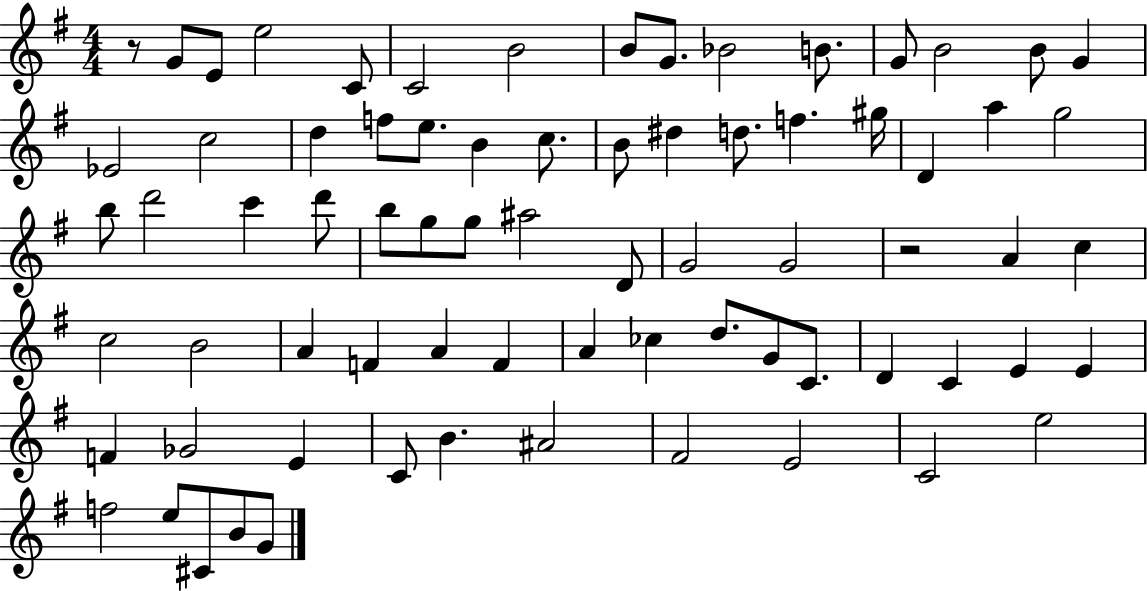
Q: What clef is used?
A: treble